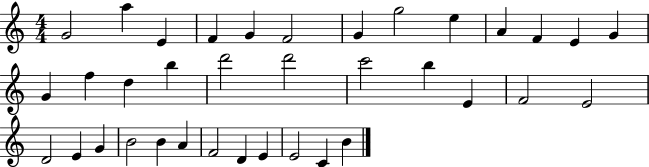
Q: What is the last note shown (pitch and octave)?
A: B4